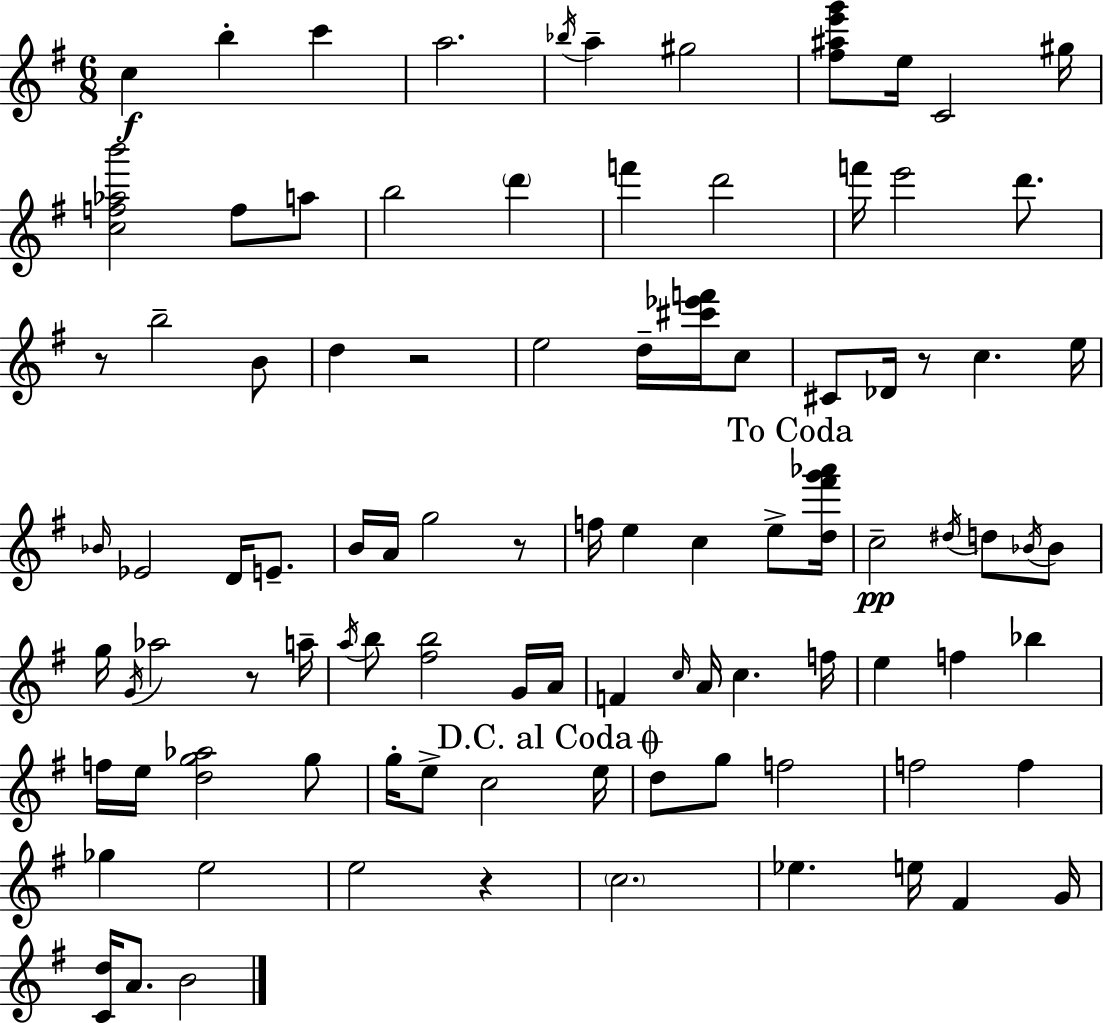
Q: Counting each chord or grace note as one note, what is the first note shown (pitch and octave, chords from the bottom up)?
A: C5